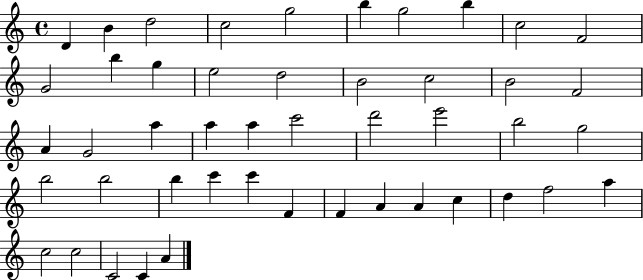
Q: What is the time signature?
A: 4/4